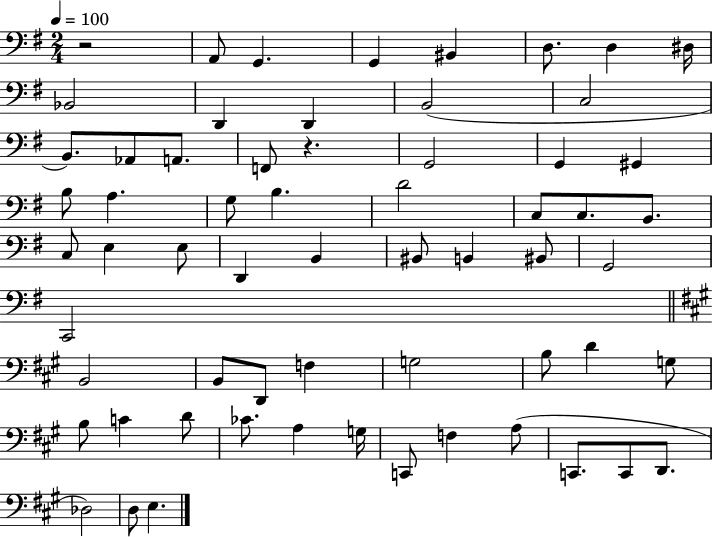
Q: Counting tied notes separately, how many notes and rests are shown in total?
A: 62